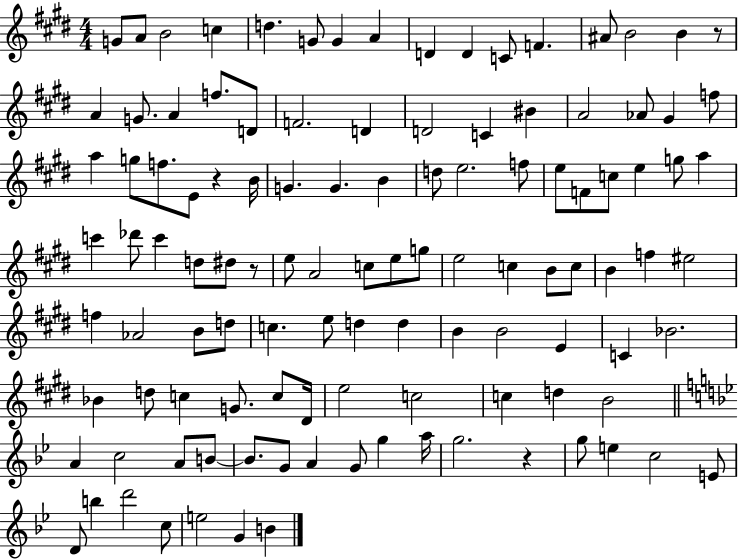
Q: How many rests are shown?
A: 4